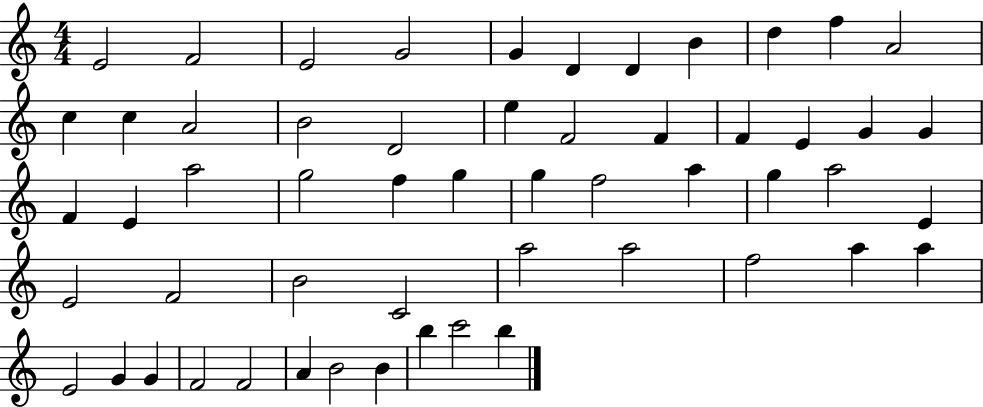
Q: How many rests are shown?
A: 0